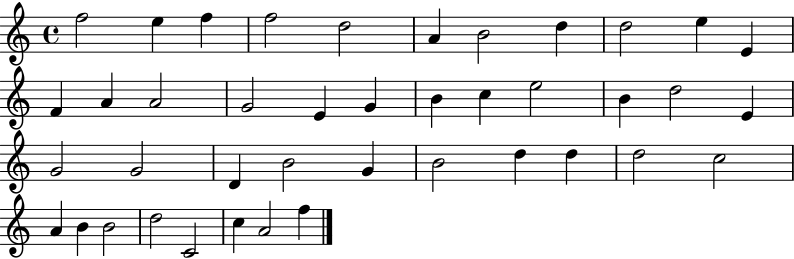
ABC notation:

X:1
T:
M:C
L:1/8
K:C
f4 e2 f2 | f4 d4 | A2 B4 d2 | d4 e2 E2 |
F2 A2 A4 | G4 E2 G2 | B2 c2 e4 | B2 d4 E2 |
G4 G4 | D2 B4 G2 | B4 d2 d2 | d4 c4 |
A2 B2 B4 | d4 C4 | c2 A4 f2 |]